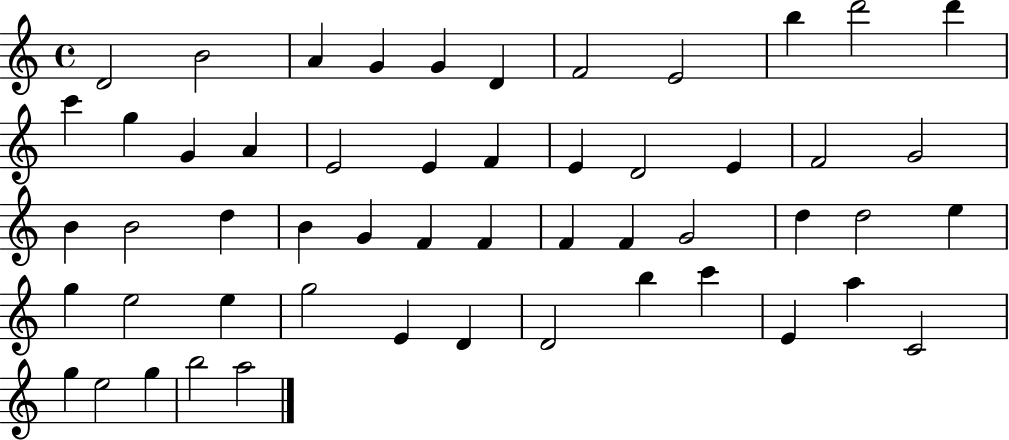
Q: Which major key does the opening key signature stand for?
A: C major